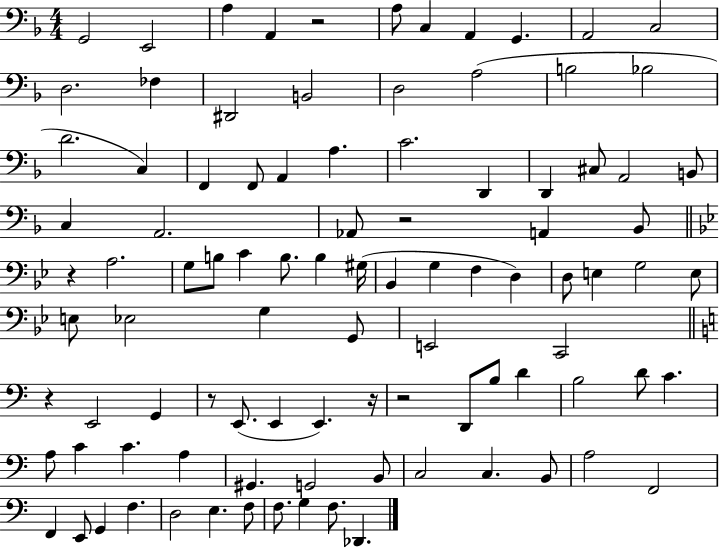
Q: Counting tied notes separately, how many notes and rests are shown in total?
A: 97